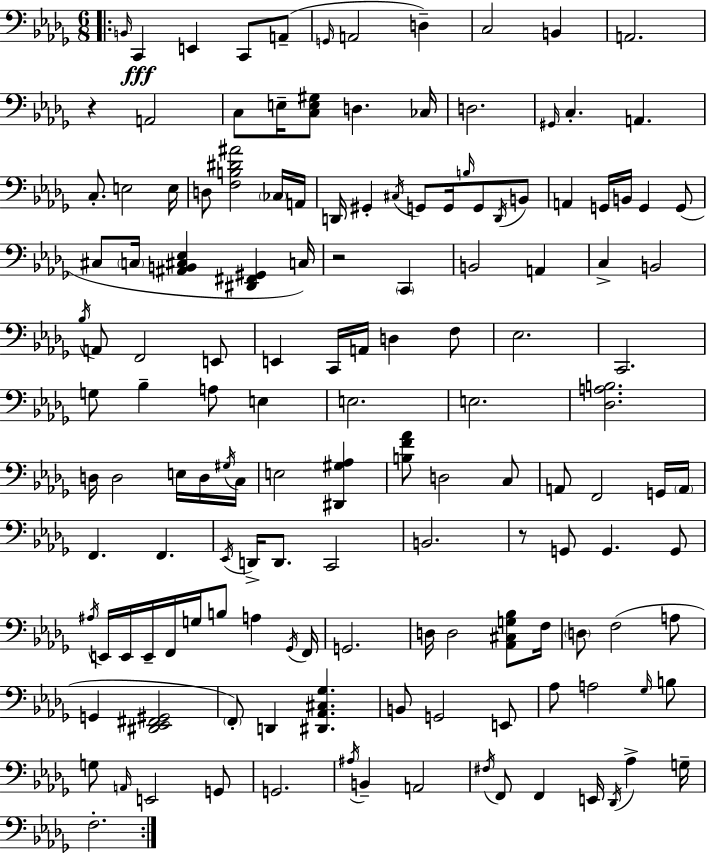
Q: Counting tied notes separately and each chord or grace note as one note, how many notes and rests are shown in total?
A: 144